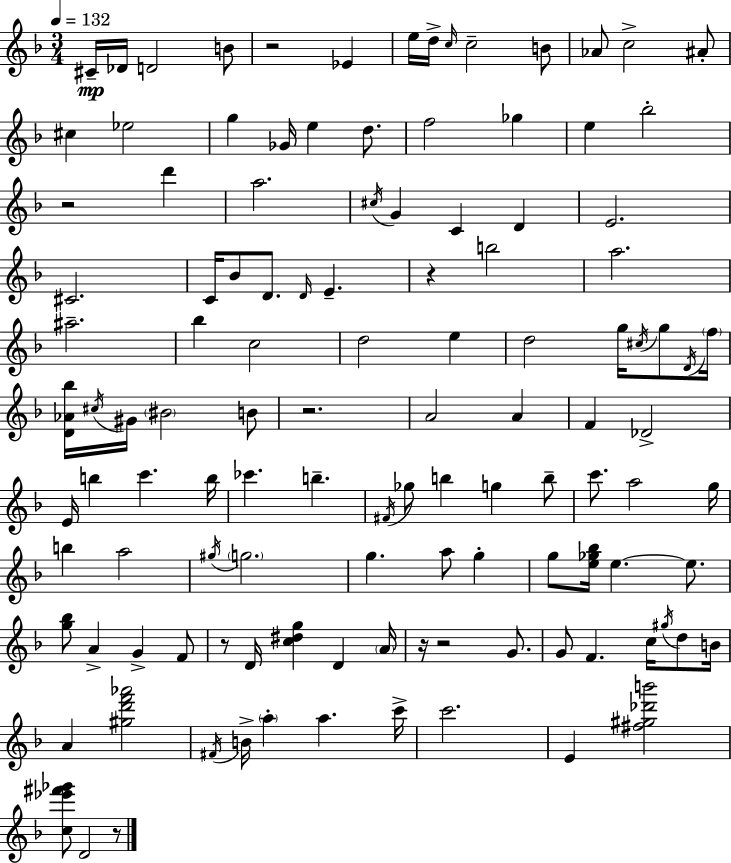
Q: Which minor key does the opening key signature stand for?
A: D minor